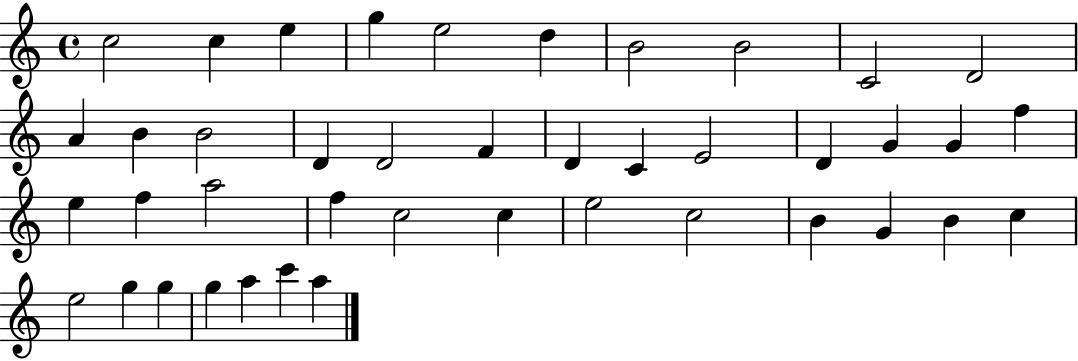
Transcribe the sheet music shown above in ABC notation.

X:1
T:
M:C
L:1/8
K:C
c4 c2 e2 | g2 e4 d2 | B4 B4 | C4 D4 |
A2 B2 B4 | D2 D4 F2 | D2 C2 E4 | D2 G2 G2 f2 |
e2 f2 a4 | f2 c4 c2 | e4 c4 | B2 G2 B2 c2 |
e4 g2 g2 | g2 a2 c'2 a2 |]